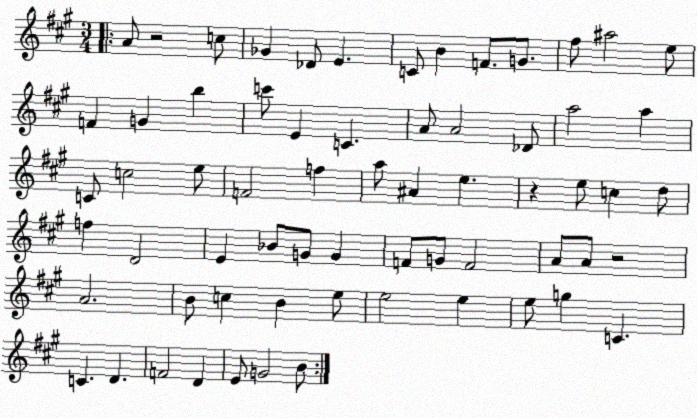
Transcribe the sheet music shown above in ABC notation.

X:1
T:
M:3/4
L:1/8
K:A
|: A z4 =c | _G2 _D E3 | =C B2 =F3/2 =G3/2 | f ^a4 e |
=F2 =G2 b2 | =c' E2 =C3 | A A4 _D | a4 a2 |
=C =c4 e | =F4 =f2 | a ^A2 e3 | z2 e =c2 d |
=f2 D4 | E2 _B =G =G2 | =F =G =F4 | A A z4 |
A6 | B =c2 B2 e | e4 e2 | e =g2 =C3 |
=C3 D3 | =F4 D2 | E =G4 B :|